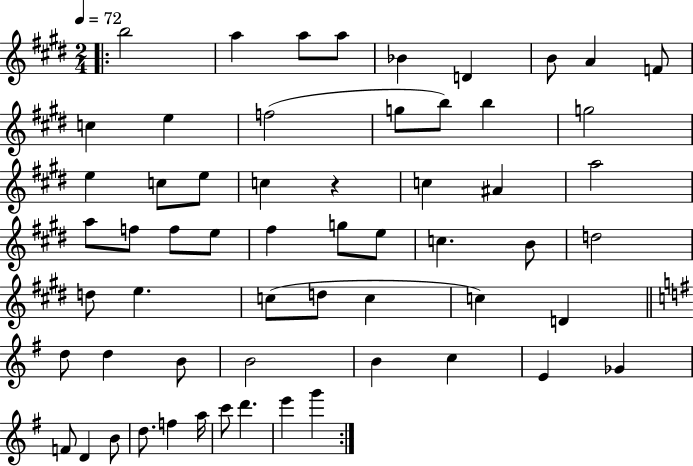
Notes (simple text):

B5/h A5/q A5/e A5/e Bb4/q D4/q B4/e A4/q F4/e C5/q E5/q F5/h G5/e B5/e B5/q G5/h E5/q C5/e E5/e C5/q R/q C5/q A#4/q A5/h A5/e F5/e F5/e E5/e F#5/q G5/e E5/e C5/q. B4/e D5/h D5/e E5/q. C5/e D5/e C5/q C5/q D4/q D5/e D5/q B4/e B4/h B4/q C5/q E4/q Gb4/q F4/e D4/q B4/e D5/e. F5/q A5/s C6/e D6/q. E6/q G6/q